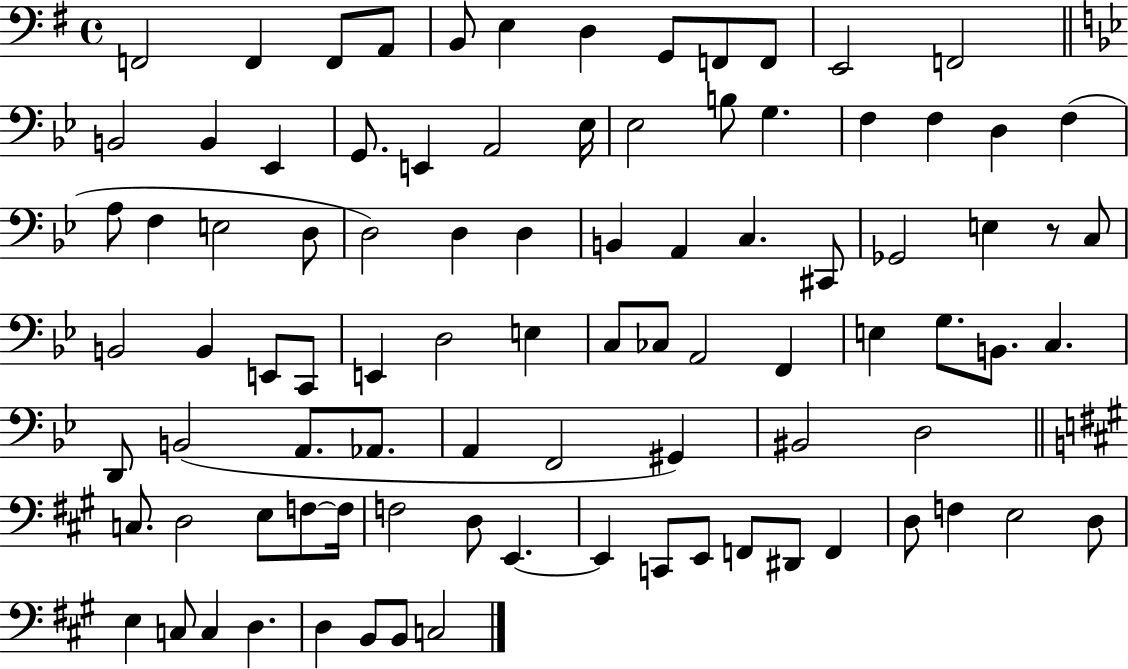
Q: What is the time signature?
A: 4/4